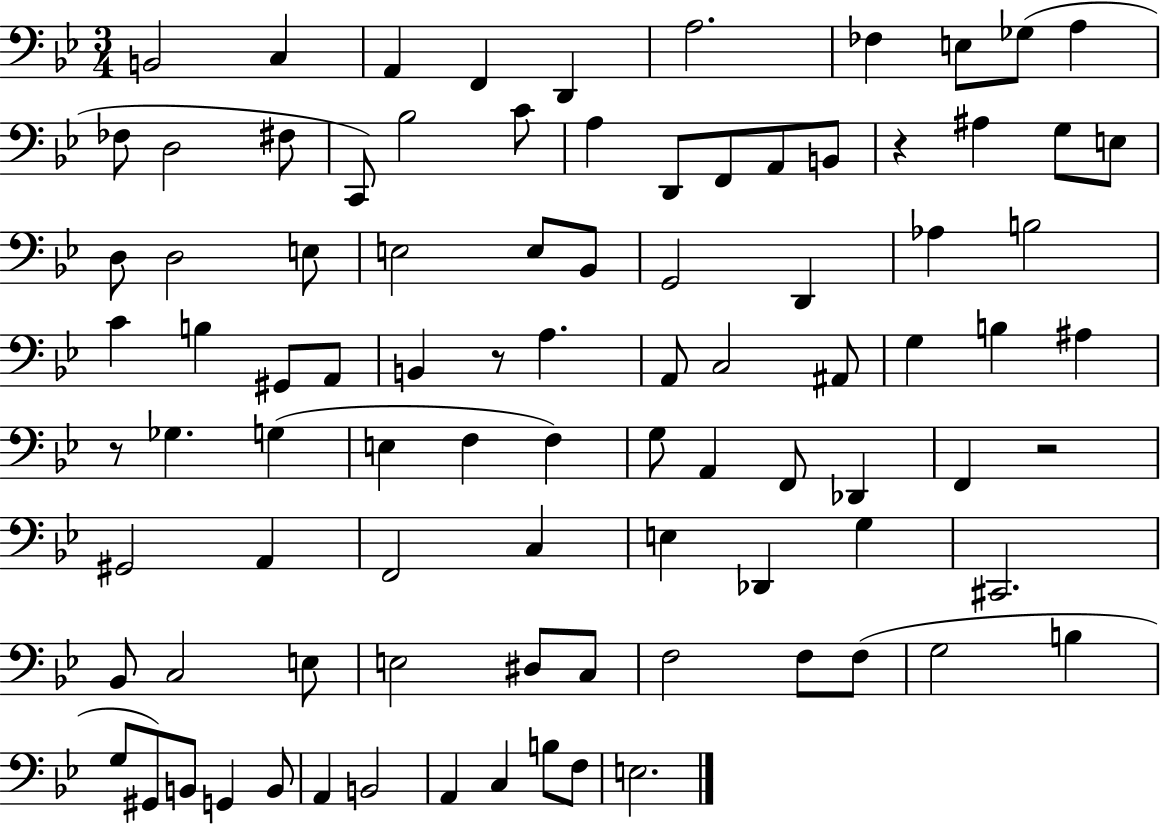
B2/h C3/q A2/q F2/q D2/q A3/h. Fb3/q E3/e Gb3/e A3/q Fb3/e D3/h F#3/e C2/e Bb3/h C4/e A3/q D2/e F2/e A2/e B2/e R/q A#3/q G3/e E3/e D3/e D3/h E3/e E3/h E3/e Bb2/e G2/h D2/q Ab3/q B3/h C4/q B3/q G#2/e A2/e B2/q R/e A3/q. A2/e C3/h A#2/e G3/q B3/q A#3/q R/e Gb3/q. G3/q E3/q F3/q F3/q G3/e A2/q F2/e Db2/q F2/q R/h G#2/h A2/q F2/h C3/q E3/q Db2/q G3/q C#2/h. Bb2/e C3/h E3/e E3/h D#3/e C3/e F3/h F3/e F3/e G3/h B3/q G3/e G#2/e B2/e G2/q B2/e A2/q B2/h A2/q C3/q B3/e F3/e E3/h.